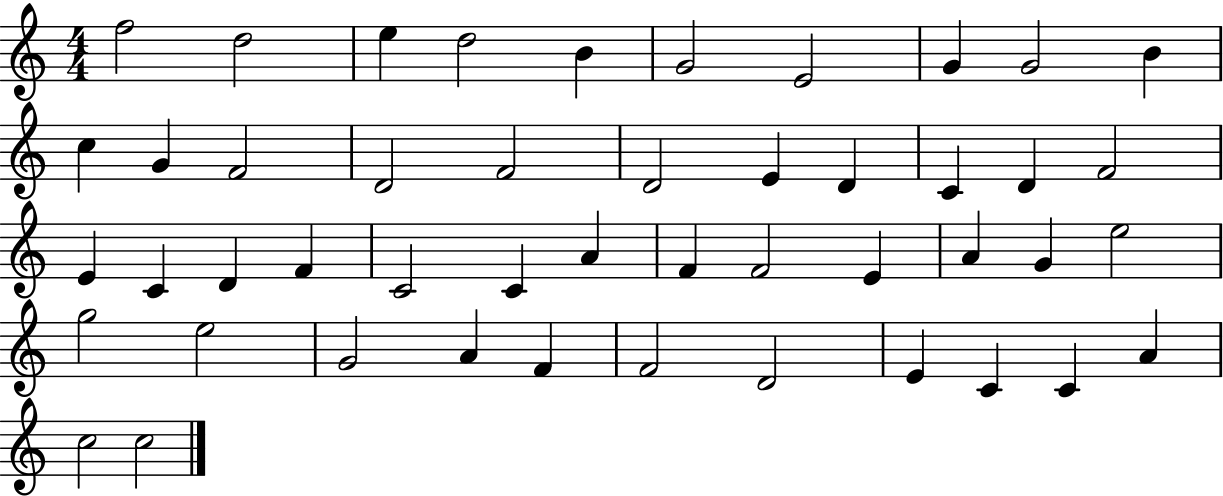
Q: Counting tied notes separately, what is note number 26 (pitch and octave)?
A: C4